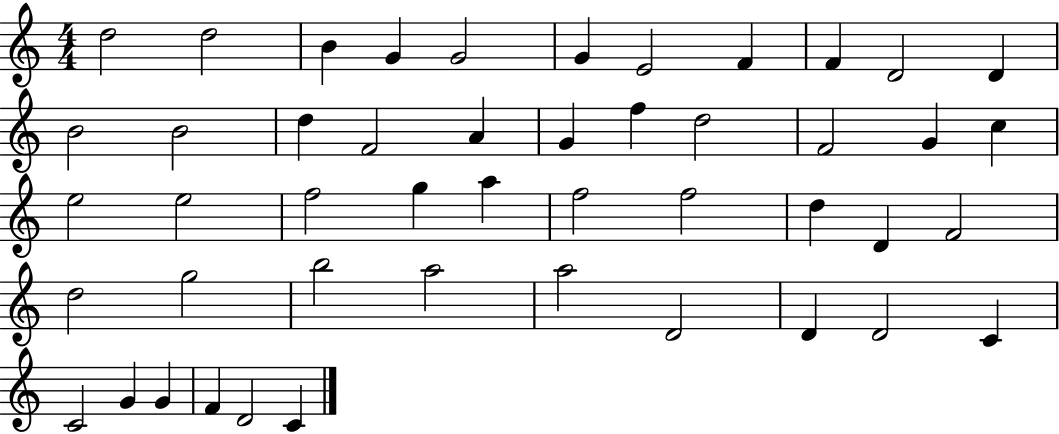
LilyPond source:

{
  \clef treble
  \numericTimeSignature
  \time 4/4
  \key c \major
  d''2 d''2 | b'4 g'4 g'2 | g'4 e'2 f'4 | f'4 d'2 d'4 | \break b'2 b'2 | d''4 f'2 a'4 | g'4 f''4 d''2 | f'2 g'4 c''4 | \break e''2 e''2 | f''2 g''4 a''4 | f''2 f''2 | d''4 d'4 f'2 | \break d''2 g''2 | b''2 a''2 | a''2 d'2 | d'4 d'2 c'4 | \break c'2 g'4 g'4 | f'4 d'2 c'4 | \bar "|."
}